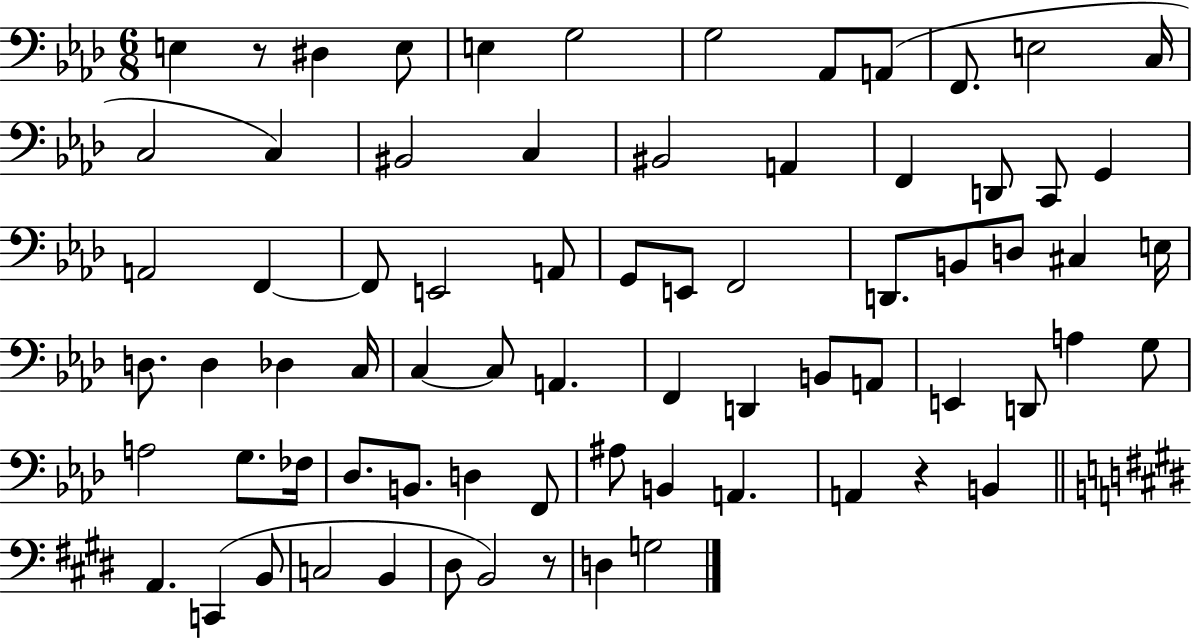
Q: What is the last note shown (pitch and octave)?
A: G3